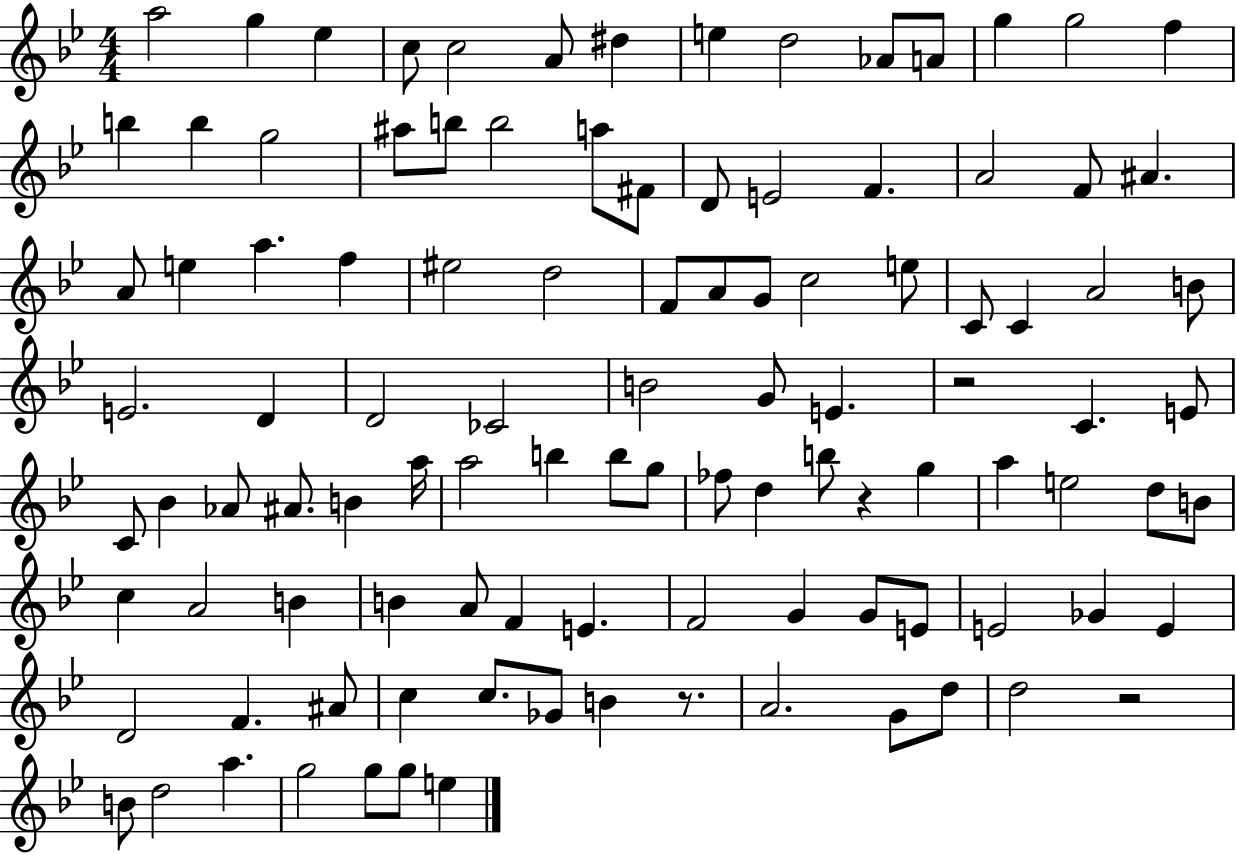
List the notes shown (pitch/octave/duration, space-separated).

A5/h G5/q Eb5/q C5/e C5/h A4/e D#5/q E5/q D5/h Ab4/e A4/e G5/q G5/h F5/q B5/q B5/q G5/h A#5/e B5/e B5/h A5/e F#4/e D4/e E4/h F4/q. A4/h F4/e A#4/q. A4/e E5/q A5/q. F5/q E#5/h D5/h F4/e A4/e G4/e C5/h E5/e C4/e C4/q A4/h B4/e E4/h. D4/q D4/h Cb4/h B4/h G4/e E4/q. R/h C4/q. E4/e C4/e Bb4/q Ab4/e A#4/e. B4/q A5/s A5/h B5/q B5/e G5/e Fb5/e D5/q B5/e R/q G5/q A5/q E5/h D5/e B4/e C5/q A4/h B4/q B4/q A4/e F4/q E4/q. F4/h G4/q G4/e E4/e E4/h Gb4/q E4/q D4/h F4/q. A#4/e C5/q C5/e. Gb4/e B4/q R/e. A4/h. G4/e D5/e D5/h R/h B4/e D5/h A5/q. G5/h G5/e G5/e E5/q